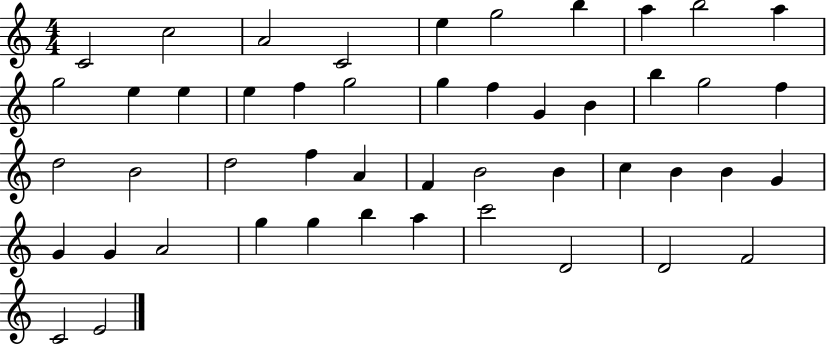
C4/h C5/h A4/h C4/h E5/q G5/h B5/q A5/q B5/h A5/q G5/h E5/q E5/q E5/q F5/q G5/h G5/q F5/q G4/q B4/q B5/q G5/h F5/q D5/h B4/h D5/h F5/q A4/q F4/q B4/h B4/q C5/q B4/q B4/q G4/q G4/q G4/q A4/h G5/q G5/q B5/q A5/q C6/h D4/h D4/h F4/h C4/h E4/h